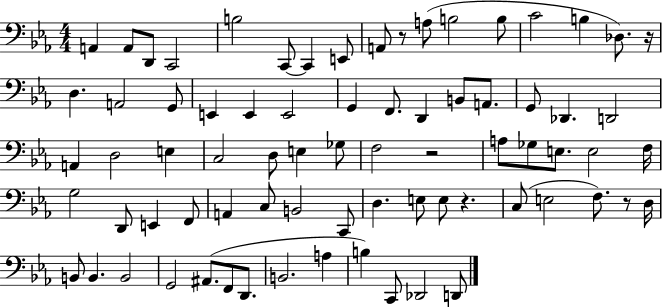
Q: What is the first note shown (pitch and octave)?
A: A2